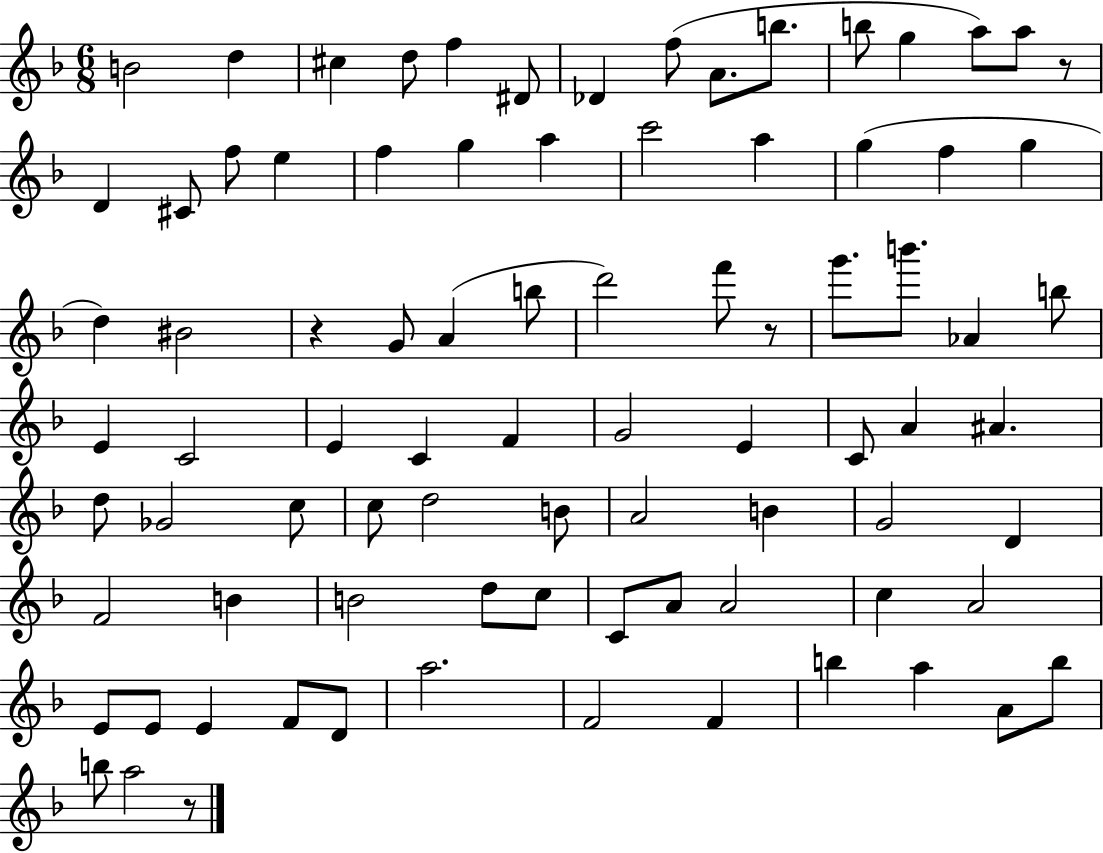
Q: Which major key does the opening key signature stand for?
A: F major